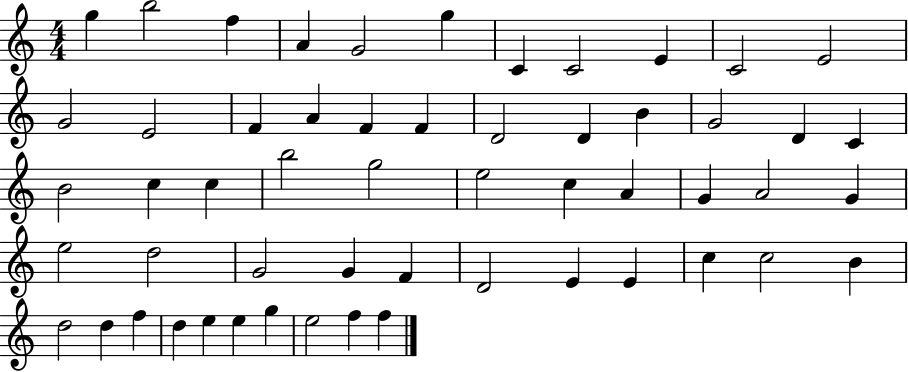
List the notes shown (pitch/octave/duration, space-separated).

G5/q B5/h F5/q A4/q G4/h G5/q C4/q C4/h E4/q C4/h E4/h G4/h E4/h F4/q A4/q F4/q F4/q D4/h D4/q B4/q G4/h D4/q C4/q B4/h C5/q C5/q B5/h G5/h E5/h C5/q A4/q G4/q A4/h G4/q E5/h D5/h G4/h G4/q F4/q D4/h E4/q E4/q C5/q C5/h B4/q D5/h D5/q F5/q D5/q E5/q E5/q G5/q E5/h F5/q F5/q